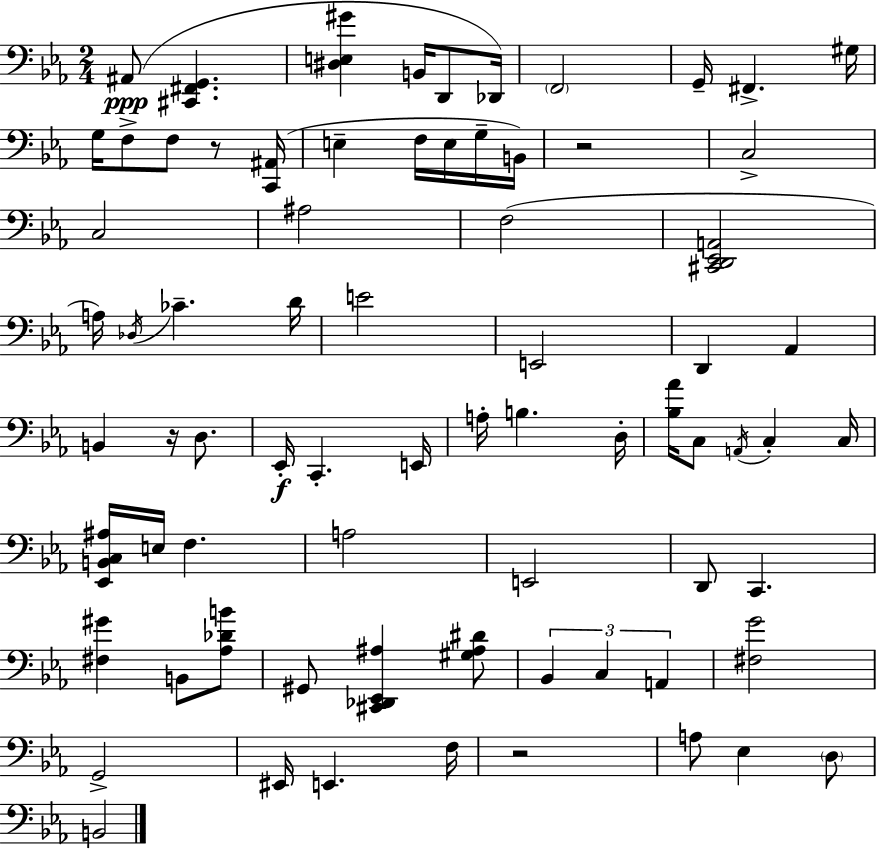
A#2/e [C#2,F#2,G2]/q. [D#3,E3,G#4]/q B2/s D2/e Db2/s F2/h G2/s F#2/q. G#3/s G3/s F3/e F3/e R/e [C2,A#2]/s E3/q F3/s E3/s G3/s B2/s R/h C3/h C3/h A#3/h F3/h [C#2,D2,Eb2,A2]/h A3/s {Db3/s} Cb4/q. D4/s E4/h E2/h D2/q Ab2/q B2/q R/s D3/e. Eb2/s C2/q. E2/s A3/s B3/q. D3/s [Bb3,Ab4]/s C3/e {A2/s} C3/q C3/s [Eb2,B2,C3,A#3]/s E3/s F3/q. A3/h E2/h D2/e C2/q. [F#3,G#4]/q B2/e [Ab3,Db4,B4]/e G#2/e [C#2,Db2,Eb2,A#3]/q [G#3,A#3,D#4]/e 3(Bb2/q C3/q A2/q) [F#3,G4]/h G2/h E#2/s E2/q. F3/s R/h A3/e Eb3/q D3/e B2/h